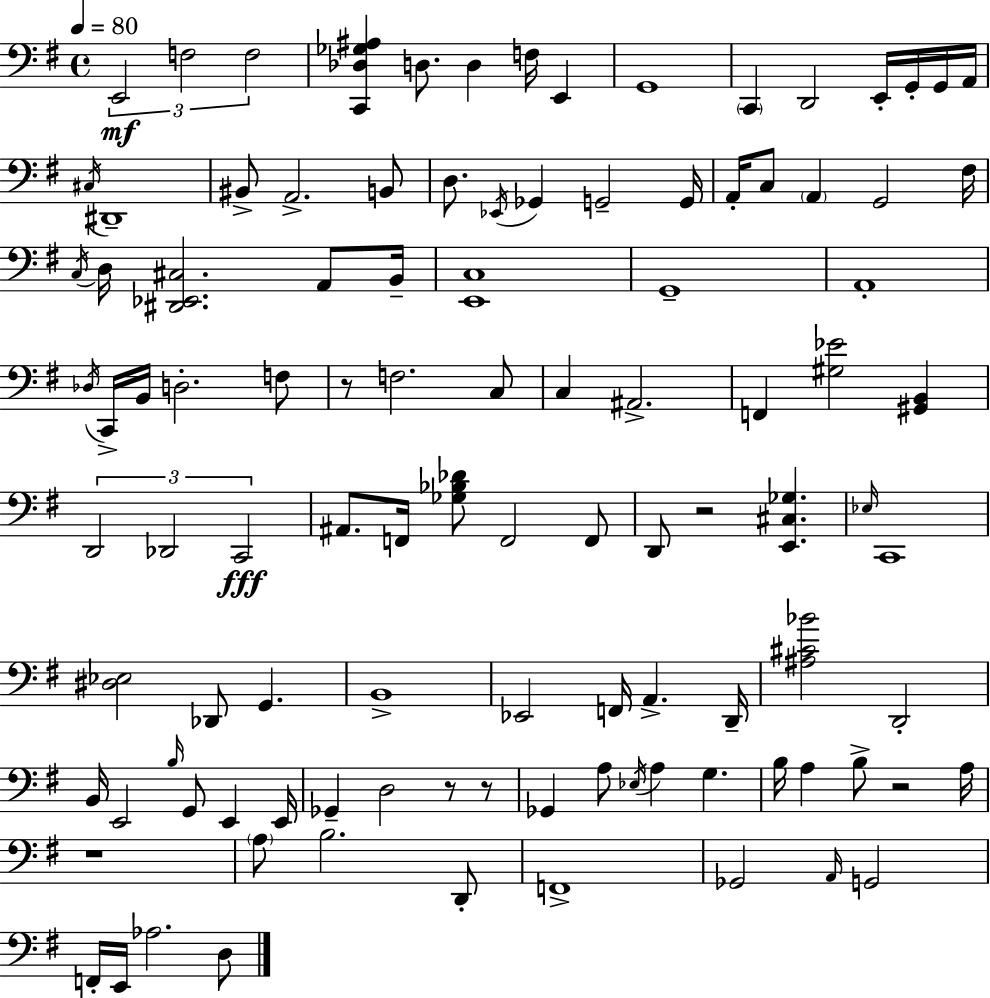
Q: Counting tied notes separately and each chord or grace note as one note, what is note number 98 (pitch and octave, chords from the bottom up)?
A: E2